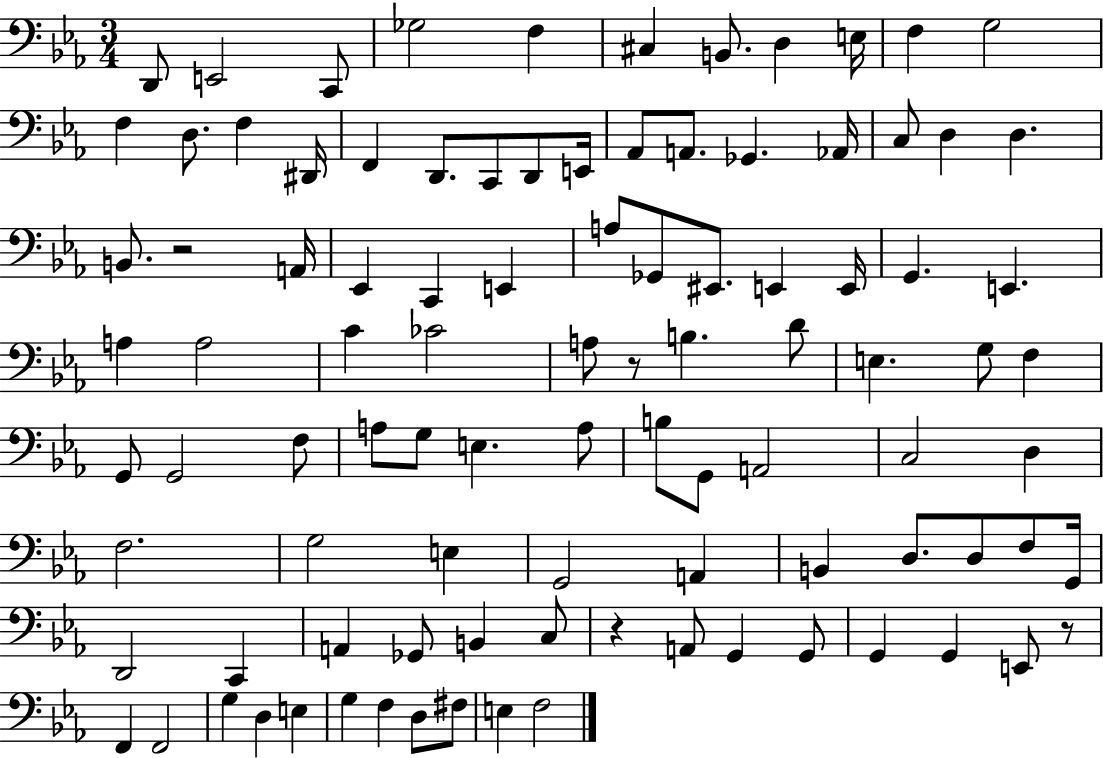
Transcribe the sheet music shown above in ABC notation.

X:1
T:
M:3/4
L:1/8
K:Eb clef=bass
D,, =E,,4 C,, | _G,4 F,2 | ^C,2 =B,,3/2 D,2 =E,/2 | F,2 G,4 |
F,2 D,3/2 F,2 ^D,,/2 | F,,2 D,,3/2 C,, D,, =E,,/2 | A,, =A,,3/2 _G,,3 _A,,/2 | C, D,2 D,3 |
=B,,3/2 z4 =A,,/2 | E,,2 C,,2 =E,,2 | =A, _G,, ^E,,3/2 =E,,2 =E,,/2 | G,,3 =E,,3 |
=A,2 =A,4 | C2 _C4 | =A, z =B,3 D | =E,3 G, F,2 |
G,, G,,4 F, | =A, G, =E,3 =A, | =B, G,, =A,,4 | C,4 D,2 |
F,6 | G,4 =E,2 | G,,4 =A,,2 | =B,,2 D,3/2 D, F, G,,/2 |
D,,4 C,,2 | =A,,2 _G,, =B,,2 C, | z2 =A,, G,,2 G,, | G,,2 G,,2 =E,, z |
F,,2 F,,4 | G,2 D,2 =E,2 | G,2 F,2 D, ^F, | =E,2 F,4 |]